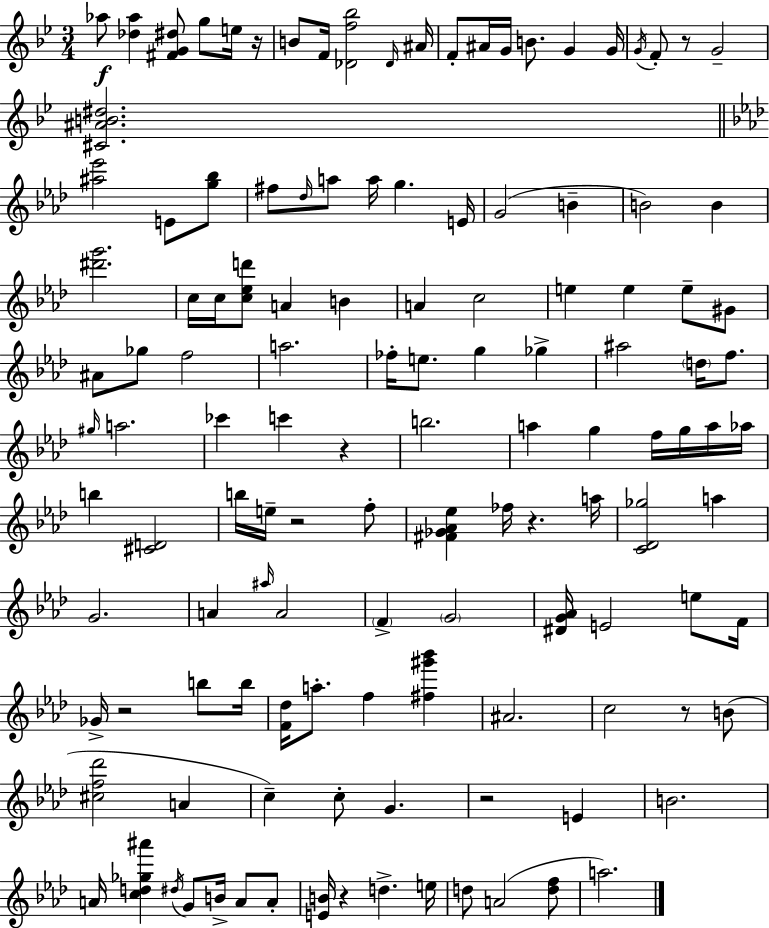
{
  \clef treble
  \numericTimeSignature
  \time 3/4
  \key bes \major
  aes''8\f <des'' aes''>4 <fis' g' dis''>8 g''8 e''16 r16 | b'8 f'16 <des' f'' bes''>2 \grace { des'16 } ais'16 | f'8-. ais'16 g'16 b'8. g'4 g'16 | \acciaccatura { g'16 } f'8-. r8 g'2-- | \break <cis' ais' b' dis''>2. | \bar "||" \break \key f \minor <ais'' ees'''>2 e'8 <g'' bes''>8 | fis''8 \grace { des''16 } a''8 a''16 g''4. e'16 | g'2( b'4-- | b'2) b'4 | \break <dis''' g'''>2. | c''16 c''16 <c'' ees'' d'''>8 a'4 b'4 | a'4 c''2 | e''4 e''4 e''8-- gis'8 | \break ais'8 ges''8 f''2 | a''2. | fes''16-. e''8. g''4 ges''4-> | ais''2 \parenthesize d''16 f''8. | \break \grace { gis''16 } a''2. | ces'''4 c'''4 r4 | b''2. | a''4 g''4 f''16 g''16 a''16 aes''16 | \break b''4 <cis' d'>2 | b''16 e''16-- r2 f''8-. | <fis' ges' aes' ees''>4 fes''16 r4. a''16 | <c' des' ges''>2 a''4 | \break g'2. | a'4 \grace { ais''16 } a'2 | \parenthesize f'4-> \parenthesize g'2 | <dis' g' aes'>16 e'2 e''8 f'16 | \break ges'16-> r2 b''8 b''16 | <f' des''>16 a''8.-. f''4 <fis'' gis''' bes'''>4 | ais'2. | c''2 r8 b'8( | \break <cis'' f'' des'''>2 a'4 | c''4--) c''8-. g'4. | r2 e'4 | b'2. | \break a'16 <c'' d'' ges'' ais'''>4 \acciaccatura { dis''16 } g'8 b'16-> a'8 a'8-. | <e' b'>16 r4 d''4.-> e''16 | d''8 a'2( <d'' f''>8 | a''2.) | \break \bar "|."
}